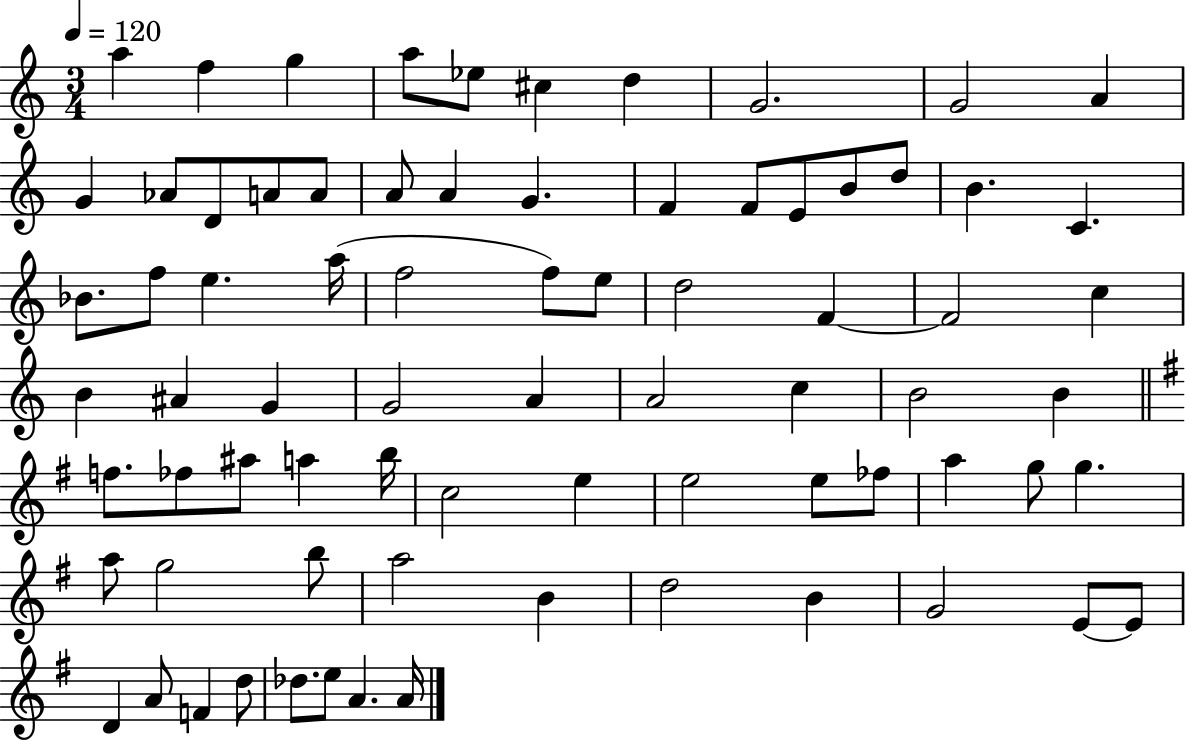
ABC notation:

X:1
T:
M:3/4
L:1/8
Q:1/4=120
K:C
a2 f2 g2 | a _e ^c2 d2 | G6 | G4 A2 |
G2 _A D =A =A | A A2 G3 | F2 F E B d | B3 C3 |
_B3/2 f e3 (a/2 | f4 f) e | d4 F2- | F4 c2 |
B2 ^A2 G2 | G4 A2 | A4 c2 | B4 B2 ||
K:G
=f3/2 _f ^a =a2 b/2 | c4 e2 | e4 e _f | a2 g g3 |
a g4 b | a4 B2 | d4 B2 | G4 E- E |
D2 A =F2 d | _d3/2 e A3 A/2 |]